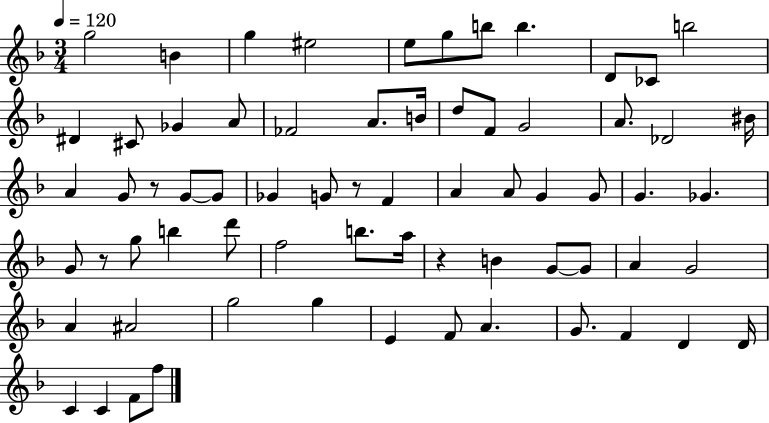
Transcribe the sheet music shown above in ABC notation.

X:1
T:
M:3/4
L:1/8
Q:1/4=120
K:F
g4 =B2 | g2 ^e4 | e g =b =b3 | D _C =b4 |
^D2 ^C _G2 A | _F4 A3/2 =B/2 | d F G4 | A3/2 _D4 ^B/2 |
A2 G z G- G | _G2 =G z F2 | A2 A G2 G | G3 _G3 |
G z g =b2 d' | f4 =b3/2 a/2 | z2 =B2 G- G | A2 G4 |
A2 ^A4 | g4 g2 | E2 F A3 | G3/2 F2 D2 D/2 |
C2 C2 F f |]